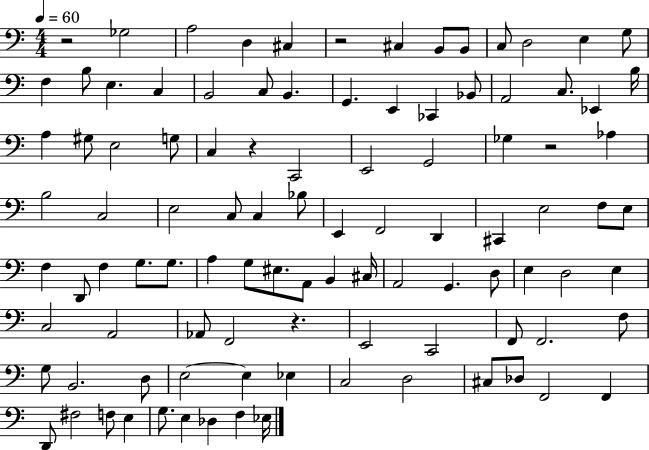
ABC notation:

X:1
T:
M:4/4
L:1/8
Q:1/4=60
K:C clef=bass
z4 _G,4 | A,4 D,2 ^C,2 | z4 ^C,2 B,, B,, | C, D,4 E,2 G, |
F,2 B, E,3 C,2 | B,,4 C, B,,3 | G,,3 E,,2 _C,,2 _B,, | A,,4 C,3/2 _E,,2 B,/2 |
A,2 ^G, E,4 =G, | C,2 z2 C,,4 | E,,4 G,,4 | _G,2 z4 _A,2 |
B,4 C,4 | E,4 C, C,2 _B, | E,,2 F,,4 D,,2 | ^C,,2 E,4 F, E, |
F,2 D,, F,2 G,3/2 G,3/2 | A,2 G, ^E,3/2 A,, B,,2 ^C,/2 | A,,4 G,,3 D, | E,2 D,4 E,2 |
C,4 A,,4 | _A,, F,,4 z3 | E,,4 C,,4 | F,, F,,6 F, |
G, B,,6 D, | E,4- E,2 _E,2 | C,4 D,4 | ^C, _D, F,,4 F,,2 |
D,, ^F,4 =F, E,2 | G,3/2 E,2 _D,2 F,2 _E,/2 |]